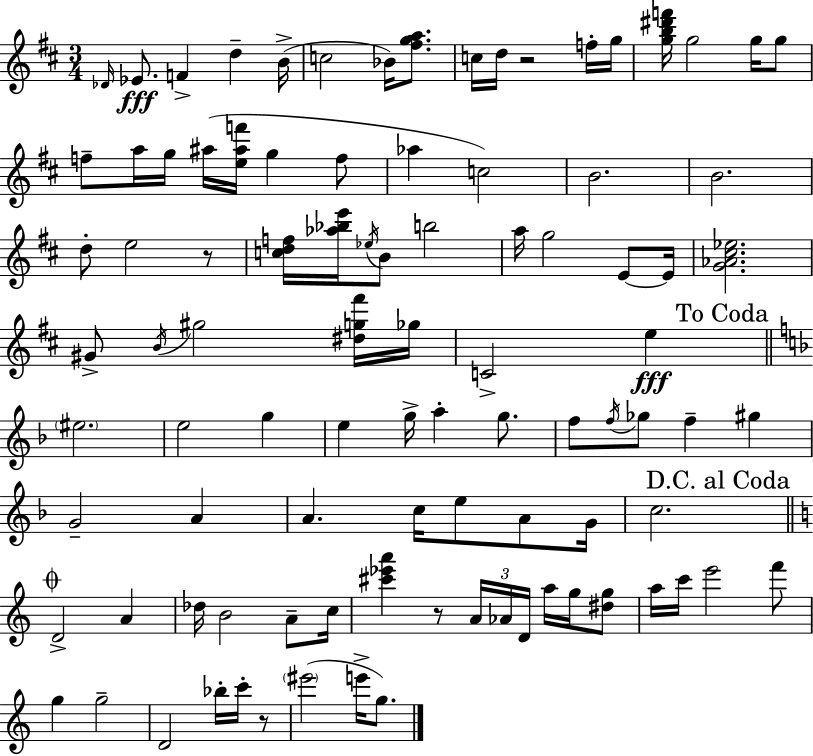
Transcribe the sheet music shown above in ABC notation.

X:1
T:
M:3/4
L:1/8
K:D
{_D/2} !fff!_E3/2 !accent!=F2 !tenuto!=d2 (!accent!B/2 | =c4 _B/2) [fga]3/2 | =c/2 d/2 z4 .=f/2 g/2 | [gb^d'=f']/2 g4 g/2 g |
!tenuto!=f a/2 g/2 (^a/2 [e^a=f']/2 g2 =f | _a2 =c4) | B6 | B6 |
.d e4 z | [=cd=f]/2 [_a_be']/2 {/_e/2} =B =b4 | a/2 g4 E- E/2 | [G_Ac_e]6 |
!accent!^G {/B/2} ^g4 [^d=gf']/2 _g/2 | !accent!=C4 !fff!e2 "^To Coda"||
K:F
^e6 | e4 g2 | e2 !accent!g/2 .a2 g3/2 | f {/f/2} _g !tenuto!f2 ^g2 |
!tenuto!G4 A2 | A3 c/2 e A G/2 | c6 "^D.C. al Coda"||
K:C
!coda!!accent!D4 A2 | _d/2 B4 !tenuto!A c/2 | [^c'_e'a']2 z (3A/2 _A/2 D/2 =a/2 g/2 [^dg] | a/2 c'/2 e'4 f' |
g2 !tenuto!g4 | D4 ._b/2 .c'/2 z | (^e'4 !accent!=e'/2 g3/2) |]